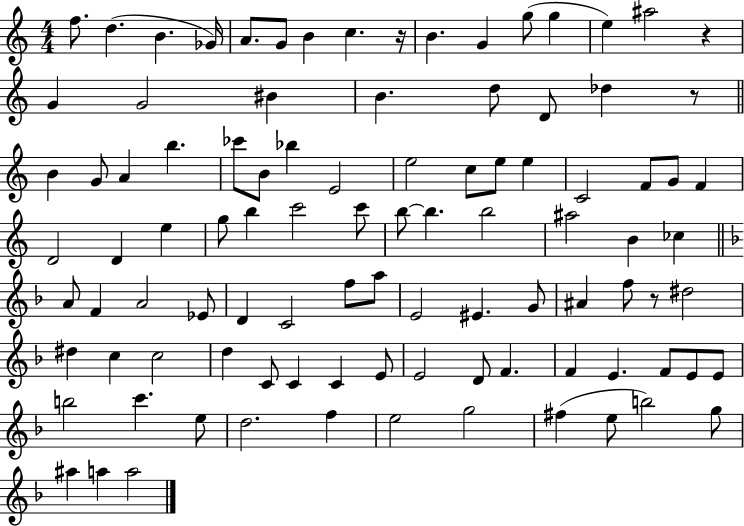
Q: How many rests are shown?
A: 4